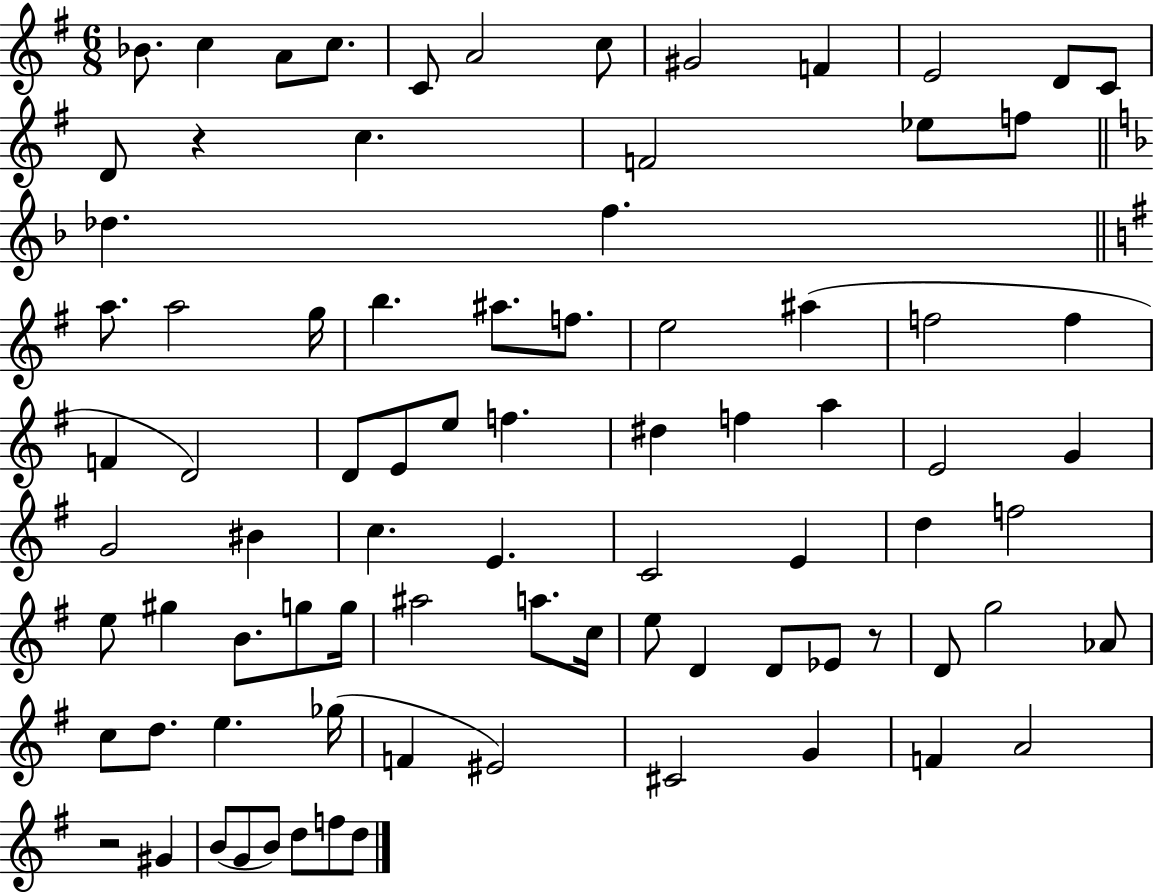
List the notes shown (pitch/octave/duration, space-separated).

Bb4/e. C5/q A4/e C5/e. C4/e A4/h C5/e G#4/h F4/q E4/h D4/e C4/e D4/e R/q C5/q. F4/h Eb5/e F5/e Db5/q. F5/q. A5/e. A5/h G5/s B5/q. A#5/e. F5/e. E5/h A#5/q F5/h F5/q F4/q D4/h D4/e E4/e E5/e F5/q. D#5/q F5/q A5/q E4/h G4/q G4/h B#4/q C5/q. E4/q. C4/h E4/q D5/q F5/h E5/e G#5/q B4/e. G5/e G5/s A#5/h A5/e. C5/s E5/e D4/q D4/e Eb4/e R/e D4/e G5/h Ab4/e C5/e D5/e. E5/q. Gb5/s F4/q E#4/h C#4/h G4/q F4/q A4/h R/h G#4/q B4/e G4/e B4/e D5/e F5/e D5/e